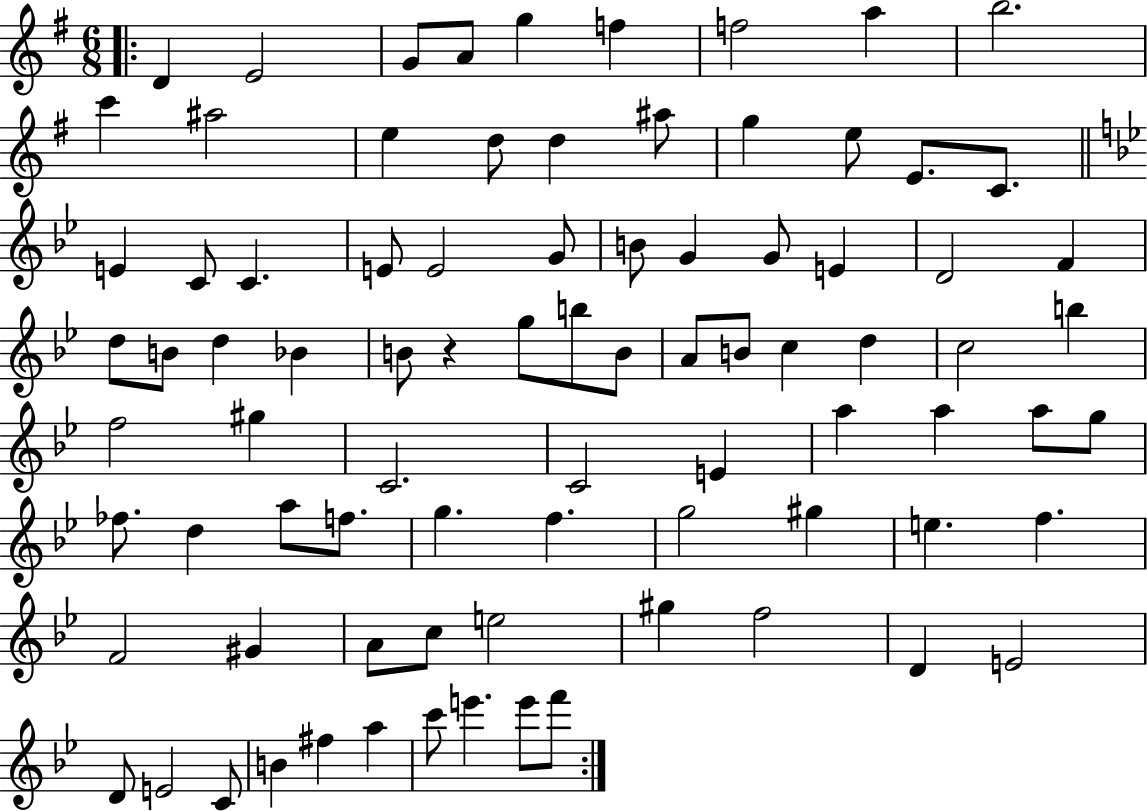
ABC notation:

X:1
T:
M:6/8
L:1/8
K:G
|: D2 E4 | G A g2 =f2 | =f4 a2 | b6 |
c'2 ^a4 | e2 d d2 ^a | g2 e E3/2 C3/2 ||
K:Gm
=E2 C C3 | =E =E4 G | =B G2 G =E2 | D4 F2 |
d =B d2 _B2 | =B z2 g =b =B | A =B c2 d2 | c4 =b2 |
f4 ^g2 | C6 | C4 =E2 | a2 a2 a g |
_f3/2 d2 a =f3/2 | g3 f3 | g4 ^g2 | =e3 f3 |
F4 ^G2 | A c =e4 | ^g2 f4 | D2 =E4 |
D =E4 C | =B2 ^f2 a2 | c' =e'3 =e' f' :|